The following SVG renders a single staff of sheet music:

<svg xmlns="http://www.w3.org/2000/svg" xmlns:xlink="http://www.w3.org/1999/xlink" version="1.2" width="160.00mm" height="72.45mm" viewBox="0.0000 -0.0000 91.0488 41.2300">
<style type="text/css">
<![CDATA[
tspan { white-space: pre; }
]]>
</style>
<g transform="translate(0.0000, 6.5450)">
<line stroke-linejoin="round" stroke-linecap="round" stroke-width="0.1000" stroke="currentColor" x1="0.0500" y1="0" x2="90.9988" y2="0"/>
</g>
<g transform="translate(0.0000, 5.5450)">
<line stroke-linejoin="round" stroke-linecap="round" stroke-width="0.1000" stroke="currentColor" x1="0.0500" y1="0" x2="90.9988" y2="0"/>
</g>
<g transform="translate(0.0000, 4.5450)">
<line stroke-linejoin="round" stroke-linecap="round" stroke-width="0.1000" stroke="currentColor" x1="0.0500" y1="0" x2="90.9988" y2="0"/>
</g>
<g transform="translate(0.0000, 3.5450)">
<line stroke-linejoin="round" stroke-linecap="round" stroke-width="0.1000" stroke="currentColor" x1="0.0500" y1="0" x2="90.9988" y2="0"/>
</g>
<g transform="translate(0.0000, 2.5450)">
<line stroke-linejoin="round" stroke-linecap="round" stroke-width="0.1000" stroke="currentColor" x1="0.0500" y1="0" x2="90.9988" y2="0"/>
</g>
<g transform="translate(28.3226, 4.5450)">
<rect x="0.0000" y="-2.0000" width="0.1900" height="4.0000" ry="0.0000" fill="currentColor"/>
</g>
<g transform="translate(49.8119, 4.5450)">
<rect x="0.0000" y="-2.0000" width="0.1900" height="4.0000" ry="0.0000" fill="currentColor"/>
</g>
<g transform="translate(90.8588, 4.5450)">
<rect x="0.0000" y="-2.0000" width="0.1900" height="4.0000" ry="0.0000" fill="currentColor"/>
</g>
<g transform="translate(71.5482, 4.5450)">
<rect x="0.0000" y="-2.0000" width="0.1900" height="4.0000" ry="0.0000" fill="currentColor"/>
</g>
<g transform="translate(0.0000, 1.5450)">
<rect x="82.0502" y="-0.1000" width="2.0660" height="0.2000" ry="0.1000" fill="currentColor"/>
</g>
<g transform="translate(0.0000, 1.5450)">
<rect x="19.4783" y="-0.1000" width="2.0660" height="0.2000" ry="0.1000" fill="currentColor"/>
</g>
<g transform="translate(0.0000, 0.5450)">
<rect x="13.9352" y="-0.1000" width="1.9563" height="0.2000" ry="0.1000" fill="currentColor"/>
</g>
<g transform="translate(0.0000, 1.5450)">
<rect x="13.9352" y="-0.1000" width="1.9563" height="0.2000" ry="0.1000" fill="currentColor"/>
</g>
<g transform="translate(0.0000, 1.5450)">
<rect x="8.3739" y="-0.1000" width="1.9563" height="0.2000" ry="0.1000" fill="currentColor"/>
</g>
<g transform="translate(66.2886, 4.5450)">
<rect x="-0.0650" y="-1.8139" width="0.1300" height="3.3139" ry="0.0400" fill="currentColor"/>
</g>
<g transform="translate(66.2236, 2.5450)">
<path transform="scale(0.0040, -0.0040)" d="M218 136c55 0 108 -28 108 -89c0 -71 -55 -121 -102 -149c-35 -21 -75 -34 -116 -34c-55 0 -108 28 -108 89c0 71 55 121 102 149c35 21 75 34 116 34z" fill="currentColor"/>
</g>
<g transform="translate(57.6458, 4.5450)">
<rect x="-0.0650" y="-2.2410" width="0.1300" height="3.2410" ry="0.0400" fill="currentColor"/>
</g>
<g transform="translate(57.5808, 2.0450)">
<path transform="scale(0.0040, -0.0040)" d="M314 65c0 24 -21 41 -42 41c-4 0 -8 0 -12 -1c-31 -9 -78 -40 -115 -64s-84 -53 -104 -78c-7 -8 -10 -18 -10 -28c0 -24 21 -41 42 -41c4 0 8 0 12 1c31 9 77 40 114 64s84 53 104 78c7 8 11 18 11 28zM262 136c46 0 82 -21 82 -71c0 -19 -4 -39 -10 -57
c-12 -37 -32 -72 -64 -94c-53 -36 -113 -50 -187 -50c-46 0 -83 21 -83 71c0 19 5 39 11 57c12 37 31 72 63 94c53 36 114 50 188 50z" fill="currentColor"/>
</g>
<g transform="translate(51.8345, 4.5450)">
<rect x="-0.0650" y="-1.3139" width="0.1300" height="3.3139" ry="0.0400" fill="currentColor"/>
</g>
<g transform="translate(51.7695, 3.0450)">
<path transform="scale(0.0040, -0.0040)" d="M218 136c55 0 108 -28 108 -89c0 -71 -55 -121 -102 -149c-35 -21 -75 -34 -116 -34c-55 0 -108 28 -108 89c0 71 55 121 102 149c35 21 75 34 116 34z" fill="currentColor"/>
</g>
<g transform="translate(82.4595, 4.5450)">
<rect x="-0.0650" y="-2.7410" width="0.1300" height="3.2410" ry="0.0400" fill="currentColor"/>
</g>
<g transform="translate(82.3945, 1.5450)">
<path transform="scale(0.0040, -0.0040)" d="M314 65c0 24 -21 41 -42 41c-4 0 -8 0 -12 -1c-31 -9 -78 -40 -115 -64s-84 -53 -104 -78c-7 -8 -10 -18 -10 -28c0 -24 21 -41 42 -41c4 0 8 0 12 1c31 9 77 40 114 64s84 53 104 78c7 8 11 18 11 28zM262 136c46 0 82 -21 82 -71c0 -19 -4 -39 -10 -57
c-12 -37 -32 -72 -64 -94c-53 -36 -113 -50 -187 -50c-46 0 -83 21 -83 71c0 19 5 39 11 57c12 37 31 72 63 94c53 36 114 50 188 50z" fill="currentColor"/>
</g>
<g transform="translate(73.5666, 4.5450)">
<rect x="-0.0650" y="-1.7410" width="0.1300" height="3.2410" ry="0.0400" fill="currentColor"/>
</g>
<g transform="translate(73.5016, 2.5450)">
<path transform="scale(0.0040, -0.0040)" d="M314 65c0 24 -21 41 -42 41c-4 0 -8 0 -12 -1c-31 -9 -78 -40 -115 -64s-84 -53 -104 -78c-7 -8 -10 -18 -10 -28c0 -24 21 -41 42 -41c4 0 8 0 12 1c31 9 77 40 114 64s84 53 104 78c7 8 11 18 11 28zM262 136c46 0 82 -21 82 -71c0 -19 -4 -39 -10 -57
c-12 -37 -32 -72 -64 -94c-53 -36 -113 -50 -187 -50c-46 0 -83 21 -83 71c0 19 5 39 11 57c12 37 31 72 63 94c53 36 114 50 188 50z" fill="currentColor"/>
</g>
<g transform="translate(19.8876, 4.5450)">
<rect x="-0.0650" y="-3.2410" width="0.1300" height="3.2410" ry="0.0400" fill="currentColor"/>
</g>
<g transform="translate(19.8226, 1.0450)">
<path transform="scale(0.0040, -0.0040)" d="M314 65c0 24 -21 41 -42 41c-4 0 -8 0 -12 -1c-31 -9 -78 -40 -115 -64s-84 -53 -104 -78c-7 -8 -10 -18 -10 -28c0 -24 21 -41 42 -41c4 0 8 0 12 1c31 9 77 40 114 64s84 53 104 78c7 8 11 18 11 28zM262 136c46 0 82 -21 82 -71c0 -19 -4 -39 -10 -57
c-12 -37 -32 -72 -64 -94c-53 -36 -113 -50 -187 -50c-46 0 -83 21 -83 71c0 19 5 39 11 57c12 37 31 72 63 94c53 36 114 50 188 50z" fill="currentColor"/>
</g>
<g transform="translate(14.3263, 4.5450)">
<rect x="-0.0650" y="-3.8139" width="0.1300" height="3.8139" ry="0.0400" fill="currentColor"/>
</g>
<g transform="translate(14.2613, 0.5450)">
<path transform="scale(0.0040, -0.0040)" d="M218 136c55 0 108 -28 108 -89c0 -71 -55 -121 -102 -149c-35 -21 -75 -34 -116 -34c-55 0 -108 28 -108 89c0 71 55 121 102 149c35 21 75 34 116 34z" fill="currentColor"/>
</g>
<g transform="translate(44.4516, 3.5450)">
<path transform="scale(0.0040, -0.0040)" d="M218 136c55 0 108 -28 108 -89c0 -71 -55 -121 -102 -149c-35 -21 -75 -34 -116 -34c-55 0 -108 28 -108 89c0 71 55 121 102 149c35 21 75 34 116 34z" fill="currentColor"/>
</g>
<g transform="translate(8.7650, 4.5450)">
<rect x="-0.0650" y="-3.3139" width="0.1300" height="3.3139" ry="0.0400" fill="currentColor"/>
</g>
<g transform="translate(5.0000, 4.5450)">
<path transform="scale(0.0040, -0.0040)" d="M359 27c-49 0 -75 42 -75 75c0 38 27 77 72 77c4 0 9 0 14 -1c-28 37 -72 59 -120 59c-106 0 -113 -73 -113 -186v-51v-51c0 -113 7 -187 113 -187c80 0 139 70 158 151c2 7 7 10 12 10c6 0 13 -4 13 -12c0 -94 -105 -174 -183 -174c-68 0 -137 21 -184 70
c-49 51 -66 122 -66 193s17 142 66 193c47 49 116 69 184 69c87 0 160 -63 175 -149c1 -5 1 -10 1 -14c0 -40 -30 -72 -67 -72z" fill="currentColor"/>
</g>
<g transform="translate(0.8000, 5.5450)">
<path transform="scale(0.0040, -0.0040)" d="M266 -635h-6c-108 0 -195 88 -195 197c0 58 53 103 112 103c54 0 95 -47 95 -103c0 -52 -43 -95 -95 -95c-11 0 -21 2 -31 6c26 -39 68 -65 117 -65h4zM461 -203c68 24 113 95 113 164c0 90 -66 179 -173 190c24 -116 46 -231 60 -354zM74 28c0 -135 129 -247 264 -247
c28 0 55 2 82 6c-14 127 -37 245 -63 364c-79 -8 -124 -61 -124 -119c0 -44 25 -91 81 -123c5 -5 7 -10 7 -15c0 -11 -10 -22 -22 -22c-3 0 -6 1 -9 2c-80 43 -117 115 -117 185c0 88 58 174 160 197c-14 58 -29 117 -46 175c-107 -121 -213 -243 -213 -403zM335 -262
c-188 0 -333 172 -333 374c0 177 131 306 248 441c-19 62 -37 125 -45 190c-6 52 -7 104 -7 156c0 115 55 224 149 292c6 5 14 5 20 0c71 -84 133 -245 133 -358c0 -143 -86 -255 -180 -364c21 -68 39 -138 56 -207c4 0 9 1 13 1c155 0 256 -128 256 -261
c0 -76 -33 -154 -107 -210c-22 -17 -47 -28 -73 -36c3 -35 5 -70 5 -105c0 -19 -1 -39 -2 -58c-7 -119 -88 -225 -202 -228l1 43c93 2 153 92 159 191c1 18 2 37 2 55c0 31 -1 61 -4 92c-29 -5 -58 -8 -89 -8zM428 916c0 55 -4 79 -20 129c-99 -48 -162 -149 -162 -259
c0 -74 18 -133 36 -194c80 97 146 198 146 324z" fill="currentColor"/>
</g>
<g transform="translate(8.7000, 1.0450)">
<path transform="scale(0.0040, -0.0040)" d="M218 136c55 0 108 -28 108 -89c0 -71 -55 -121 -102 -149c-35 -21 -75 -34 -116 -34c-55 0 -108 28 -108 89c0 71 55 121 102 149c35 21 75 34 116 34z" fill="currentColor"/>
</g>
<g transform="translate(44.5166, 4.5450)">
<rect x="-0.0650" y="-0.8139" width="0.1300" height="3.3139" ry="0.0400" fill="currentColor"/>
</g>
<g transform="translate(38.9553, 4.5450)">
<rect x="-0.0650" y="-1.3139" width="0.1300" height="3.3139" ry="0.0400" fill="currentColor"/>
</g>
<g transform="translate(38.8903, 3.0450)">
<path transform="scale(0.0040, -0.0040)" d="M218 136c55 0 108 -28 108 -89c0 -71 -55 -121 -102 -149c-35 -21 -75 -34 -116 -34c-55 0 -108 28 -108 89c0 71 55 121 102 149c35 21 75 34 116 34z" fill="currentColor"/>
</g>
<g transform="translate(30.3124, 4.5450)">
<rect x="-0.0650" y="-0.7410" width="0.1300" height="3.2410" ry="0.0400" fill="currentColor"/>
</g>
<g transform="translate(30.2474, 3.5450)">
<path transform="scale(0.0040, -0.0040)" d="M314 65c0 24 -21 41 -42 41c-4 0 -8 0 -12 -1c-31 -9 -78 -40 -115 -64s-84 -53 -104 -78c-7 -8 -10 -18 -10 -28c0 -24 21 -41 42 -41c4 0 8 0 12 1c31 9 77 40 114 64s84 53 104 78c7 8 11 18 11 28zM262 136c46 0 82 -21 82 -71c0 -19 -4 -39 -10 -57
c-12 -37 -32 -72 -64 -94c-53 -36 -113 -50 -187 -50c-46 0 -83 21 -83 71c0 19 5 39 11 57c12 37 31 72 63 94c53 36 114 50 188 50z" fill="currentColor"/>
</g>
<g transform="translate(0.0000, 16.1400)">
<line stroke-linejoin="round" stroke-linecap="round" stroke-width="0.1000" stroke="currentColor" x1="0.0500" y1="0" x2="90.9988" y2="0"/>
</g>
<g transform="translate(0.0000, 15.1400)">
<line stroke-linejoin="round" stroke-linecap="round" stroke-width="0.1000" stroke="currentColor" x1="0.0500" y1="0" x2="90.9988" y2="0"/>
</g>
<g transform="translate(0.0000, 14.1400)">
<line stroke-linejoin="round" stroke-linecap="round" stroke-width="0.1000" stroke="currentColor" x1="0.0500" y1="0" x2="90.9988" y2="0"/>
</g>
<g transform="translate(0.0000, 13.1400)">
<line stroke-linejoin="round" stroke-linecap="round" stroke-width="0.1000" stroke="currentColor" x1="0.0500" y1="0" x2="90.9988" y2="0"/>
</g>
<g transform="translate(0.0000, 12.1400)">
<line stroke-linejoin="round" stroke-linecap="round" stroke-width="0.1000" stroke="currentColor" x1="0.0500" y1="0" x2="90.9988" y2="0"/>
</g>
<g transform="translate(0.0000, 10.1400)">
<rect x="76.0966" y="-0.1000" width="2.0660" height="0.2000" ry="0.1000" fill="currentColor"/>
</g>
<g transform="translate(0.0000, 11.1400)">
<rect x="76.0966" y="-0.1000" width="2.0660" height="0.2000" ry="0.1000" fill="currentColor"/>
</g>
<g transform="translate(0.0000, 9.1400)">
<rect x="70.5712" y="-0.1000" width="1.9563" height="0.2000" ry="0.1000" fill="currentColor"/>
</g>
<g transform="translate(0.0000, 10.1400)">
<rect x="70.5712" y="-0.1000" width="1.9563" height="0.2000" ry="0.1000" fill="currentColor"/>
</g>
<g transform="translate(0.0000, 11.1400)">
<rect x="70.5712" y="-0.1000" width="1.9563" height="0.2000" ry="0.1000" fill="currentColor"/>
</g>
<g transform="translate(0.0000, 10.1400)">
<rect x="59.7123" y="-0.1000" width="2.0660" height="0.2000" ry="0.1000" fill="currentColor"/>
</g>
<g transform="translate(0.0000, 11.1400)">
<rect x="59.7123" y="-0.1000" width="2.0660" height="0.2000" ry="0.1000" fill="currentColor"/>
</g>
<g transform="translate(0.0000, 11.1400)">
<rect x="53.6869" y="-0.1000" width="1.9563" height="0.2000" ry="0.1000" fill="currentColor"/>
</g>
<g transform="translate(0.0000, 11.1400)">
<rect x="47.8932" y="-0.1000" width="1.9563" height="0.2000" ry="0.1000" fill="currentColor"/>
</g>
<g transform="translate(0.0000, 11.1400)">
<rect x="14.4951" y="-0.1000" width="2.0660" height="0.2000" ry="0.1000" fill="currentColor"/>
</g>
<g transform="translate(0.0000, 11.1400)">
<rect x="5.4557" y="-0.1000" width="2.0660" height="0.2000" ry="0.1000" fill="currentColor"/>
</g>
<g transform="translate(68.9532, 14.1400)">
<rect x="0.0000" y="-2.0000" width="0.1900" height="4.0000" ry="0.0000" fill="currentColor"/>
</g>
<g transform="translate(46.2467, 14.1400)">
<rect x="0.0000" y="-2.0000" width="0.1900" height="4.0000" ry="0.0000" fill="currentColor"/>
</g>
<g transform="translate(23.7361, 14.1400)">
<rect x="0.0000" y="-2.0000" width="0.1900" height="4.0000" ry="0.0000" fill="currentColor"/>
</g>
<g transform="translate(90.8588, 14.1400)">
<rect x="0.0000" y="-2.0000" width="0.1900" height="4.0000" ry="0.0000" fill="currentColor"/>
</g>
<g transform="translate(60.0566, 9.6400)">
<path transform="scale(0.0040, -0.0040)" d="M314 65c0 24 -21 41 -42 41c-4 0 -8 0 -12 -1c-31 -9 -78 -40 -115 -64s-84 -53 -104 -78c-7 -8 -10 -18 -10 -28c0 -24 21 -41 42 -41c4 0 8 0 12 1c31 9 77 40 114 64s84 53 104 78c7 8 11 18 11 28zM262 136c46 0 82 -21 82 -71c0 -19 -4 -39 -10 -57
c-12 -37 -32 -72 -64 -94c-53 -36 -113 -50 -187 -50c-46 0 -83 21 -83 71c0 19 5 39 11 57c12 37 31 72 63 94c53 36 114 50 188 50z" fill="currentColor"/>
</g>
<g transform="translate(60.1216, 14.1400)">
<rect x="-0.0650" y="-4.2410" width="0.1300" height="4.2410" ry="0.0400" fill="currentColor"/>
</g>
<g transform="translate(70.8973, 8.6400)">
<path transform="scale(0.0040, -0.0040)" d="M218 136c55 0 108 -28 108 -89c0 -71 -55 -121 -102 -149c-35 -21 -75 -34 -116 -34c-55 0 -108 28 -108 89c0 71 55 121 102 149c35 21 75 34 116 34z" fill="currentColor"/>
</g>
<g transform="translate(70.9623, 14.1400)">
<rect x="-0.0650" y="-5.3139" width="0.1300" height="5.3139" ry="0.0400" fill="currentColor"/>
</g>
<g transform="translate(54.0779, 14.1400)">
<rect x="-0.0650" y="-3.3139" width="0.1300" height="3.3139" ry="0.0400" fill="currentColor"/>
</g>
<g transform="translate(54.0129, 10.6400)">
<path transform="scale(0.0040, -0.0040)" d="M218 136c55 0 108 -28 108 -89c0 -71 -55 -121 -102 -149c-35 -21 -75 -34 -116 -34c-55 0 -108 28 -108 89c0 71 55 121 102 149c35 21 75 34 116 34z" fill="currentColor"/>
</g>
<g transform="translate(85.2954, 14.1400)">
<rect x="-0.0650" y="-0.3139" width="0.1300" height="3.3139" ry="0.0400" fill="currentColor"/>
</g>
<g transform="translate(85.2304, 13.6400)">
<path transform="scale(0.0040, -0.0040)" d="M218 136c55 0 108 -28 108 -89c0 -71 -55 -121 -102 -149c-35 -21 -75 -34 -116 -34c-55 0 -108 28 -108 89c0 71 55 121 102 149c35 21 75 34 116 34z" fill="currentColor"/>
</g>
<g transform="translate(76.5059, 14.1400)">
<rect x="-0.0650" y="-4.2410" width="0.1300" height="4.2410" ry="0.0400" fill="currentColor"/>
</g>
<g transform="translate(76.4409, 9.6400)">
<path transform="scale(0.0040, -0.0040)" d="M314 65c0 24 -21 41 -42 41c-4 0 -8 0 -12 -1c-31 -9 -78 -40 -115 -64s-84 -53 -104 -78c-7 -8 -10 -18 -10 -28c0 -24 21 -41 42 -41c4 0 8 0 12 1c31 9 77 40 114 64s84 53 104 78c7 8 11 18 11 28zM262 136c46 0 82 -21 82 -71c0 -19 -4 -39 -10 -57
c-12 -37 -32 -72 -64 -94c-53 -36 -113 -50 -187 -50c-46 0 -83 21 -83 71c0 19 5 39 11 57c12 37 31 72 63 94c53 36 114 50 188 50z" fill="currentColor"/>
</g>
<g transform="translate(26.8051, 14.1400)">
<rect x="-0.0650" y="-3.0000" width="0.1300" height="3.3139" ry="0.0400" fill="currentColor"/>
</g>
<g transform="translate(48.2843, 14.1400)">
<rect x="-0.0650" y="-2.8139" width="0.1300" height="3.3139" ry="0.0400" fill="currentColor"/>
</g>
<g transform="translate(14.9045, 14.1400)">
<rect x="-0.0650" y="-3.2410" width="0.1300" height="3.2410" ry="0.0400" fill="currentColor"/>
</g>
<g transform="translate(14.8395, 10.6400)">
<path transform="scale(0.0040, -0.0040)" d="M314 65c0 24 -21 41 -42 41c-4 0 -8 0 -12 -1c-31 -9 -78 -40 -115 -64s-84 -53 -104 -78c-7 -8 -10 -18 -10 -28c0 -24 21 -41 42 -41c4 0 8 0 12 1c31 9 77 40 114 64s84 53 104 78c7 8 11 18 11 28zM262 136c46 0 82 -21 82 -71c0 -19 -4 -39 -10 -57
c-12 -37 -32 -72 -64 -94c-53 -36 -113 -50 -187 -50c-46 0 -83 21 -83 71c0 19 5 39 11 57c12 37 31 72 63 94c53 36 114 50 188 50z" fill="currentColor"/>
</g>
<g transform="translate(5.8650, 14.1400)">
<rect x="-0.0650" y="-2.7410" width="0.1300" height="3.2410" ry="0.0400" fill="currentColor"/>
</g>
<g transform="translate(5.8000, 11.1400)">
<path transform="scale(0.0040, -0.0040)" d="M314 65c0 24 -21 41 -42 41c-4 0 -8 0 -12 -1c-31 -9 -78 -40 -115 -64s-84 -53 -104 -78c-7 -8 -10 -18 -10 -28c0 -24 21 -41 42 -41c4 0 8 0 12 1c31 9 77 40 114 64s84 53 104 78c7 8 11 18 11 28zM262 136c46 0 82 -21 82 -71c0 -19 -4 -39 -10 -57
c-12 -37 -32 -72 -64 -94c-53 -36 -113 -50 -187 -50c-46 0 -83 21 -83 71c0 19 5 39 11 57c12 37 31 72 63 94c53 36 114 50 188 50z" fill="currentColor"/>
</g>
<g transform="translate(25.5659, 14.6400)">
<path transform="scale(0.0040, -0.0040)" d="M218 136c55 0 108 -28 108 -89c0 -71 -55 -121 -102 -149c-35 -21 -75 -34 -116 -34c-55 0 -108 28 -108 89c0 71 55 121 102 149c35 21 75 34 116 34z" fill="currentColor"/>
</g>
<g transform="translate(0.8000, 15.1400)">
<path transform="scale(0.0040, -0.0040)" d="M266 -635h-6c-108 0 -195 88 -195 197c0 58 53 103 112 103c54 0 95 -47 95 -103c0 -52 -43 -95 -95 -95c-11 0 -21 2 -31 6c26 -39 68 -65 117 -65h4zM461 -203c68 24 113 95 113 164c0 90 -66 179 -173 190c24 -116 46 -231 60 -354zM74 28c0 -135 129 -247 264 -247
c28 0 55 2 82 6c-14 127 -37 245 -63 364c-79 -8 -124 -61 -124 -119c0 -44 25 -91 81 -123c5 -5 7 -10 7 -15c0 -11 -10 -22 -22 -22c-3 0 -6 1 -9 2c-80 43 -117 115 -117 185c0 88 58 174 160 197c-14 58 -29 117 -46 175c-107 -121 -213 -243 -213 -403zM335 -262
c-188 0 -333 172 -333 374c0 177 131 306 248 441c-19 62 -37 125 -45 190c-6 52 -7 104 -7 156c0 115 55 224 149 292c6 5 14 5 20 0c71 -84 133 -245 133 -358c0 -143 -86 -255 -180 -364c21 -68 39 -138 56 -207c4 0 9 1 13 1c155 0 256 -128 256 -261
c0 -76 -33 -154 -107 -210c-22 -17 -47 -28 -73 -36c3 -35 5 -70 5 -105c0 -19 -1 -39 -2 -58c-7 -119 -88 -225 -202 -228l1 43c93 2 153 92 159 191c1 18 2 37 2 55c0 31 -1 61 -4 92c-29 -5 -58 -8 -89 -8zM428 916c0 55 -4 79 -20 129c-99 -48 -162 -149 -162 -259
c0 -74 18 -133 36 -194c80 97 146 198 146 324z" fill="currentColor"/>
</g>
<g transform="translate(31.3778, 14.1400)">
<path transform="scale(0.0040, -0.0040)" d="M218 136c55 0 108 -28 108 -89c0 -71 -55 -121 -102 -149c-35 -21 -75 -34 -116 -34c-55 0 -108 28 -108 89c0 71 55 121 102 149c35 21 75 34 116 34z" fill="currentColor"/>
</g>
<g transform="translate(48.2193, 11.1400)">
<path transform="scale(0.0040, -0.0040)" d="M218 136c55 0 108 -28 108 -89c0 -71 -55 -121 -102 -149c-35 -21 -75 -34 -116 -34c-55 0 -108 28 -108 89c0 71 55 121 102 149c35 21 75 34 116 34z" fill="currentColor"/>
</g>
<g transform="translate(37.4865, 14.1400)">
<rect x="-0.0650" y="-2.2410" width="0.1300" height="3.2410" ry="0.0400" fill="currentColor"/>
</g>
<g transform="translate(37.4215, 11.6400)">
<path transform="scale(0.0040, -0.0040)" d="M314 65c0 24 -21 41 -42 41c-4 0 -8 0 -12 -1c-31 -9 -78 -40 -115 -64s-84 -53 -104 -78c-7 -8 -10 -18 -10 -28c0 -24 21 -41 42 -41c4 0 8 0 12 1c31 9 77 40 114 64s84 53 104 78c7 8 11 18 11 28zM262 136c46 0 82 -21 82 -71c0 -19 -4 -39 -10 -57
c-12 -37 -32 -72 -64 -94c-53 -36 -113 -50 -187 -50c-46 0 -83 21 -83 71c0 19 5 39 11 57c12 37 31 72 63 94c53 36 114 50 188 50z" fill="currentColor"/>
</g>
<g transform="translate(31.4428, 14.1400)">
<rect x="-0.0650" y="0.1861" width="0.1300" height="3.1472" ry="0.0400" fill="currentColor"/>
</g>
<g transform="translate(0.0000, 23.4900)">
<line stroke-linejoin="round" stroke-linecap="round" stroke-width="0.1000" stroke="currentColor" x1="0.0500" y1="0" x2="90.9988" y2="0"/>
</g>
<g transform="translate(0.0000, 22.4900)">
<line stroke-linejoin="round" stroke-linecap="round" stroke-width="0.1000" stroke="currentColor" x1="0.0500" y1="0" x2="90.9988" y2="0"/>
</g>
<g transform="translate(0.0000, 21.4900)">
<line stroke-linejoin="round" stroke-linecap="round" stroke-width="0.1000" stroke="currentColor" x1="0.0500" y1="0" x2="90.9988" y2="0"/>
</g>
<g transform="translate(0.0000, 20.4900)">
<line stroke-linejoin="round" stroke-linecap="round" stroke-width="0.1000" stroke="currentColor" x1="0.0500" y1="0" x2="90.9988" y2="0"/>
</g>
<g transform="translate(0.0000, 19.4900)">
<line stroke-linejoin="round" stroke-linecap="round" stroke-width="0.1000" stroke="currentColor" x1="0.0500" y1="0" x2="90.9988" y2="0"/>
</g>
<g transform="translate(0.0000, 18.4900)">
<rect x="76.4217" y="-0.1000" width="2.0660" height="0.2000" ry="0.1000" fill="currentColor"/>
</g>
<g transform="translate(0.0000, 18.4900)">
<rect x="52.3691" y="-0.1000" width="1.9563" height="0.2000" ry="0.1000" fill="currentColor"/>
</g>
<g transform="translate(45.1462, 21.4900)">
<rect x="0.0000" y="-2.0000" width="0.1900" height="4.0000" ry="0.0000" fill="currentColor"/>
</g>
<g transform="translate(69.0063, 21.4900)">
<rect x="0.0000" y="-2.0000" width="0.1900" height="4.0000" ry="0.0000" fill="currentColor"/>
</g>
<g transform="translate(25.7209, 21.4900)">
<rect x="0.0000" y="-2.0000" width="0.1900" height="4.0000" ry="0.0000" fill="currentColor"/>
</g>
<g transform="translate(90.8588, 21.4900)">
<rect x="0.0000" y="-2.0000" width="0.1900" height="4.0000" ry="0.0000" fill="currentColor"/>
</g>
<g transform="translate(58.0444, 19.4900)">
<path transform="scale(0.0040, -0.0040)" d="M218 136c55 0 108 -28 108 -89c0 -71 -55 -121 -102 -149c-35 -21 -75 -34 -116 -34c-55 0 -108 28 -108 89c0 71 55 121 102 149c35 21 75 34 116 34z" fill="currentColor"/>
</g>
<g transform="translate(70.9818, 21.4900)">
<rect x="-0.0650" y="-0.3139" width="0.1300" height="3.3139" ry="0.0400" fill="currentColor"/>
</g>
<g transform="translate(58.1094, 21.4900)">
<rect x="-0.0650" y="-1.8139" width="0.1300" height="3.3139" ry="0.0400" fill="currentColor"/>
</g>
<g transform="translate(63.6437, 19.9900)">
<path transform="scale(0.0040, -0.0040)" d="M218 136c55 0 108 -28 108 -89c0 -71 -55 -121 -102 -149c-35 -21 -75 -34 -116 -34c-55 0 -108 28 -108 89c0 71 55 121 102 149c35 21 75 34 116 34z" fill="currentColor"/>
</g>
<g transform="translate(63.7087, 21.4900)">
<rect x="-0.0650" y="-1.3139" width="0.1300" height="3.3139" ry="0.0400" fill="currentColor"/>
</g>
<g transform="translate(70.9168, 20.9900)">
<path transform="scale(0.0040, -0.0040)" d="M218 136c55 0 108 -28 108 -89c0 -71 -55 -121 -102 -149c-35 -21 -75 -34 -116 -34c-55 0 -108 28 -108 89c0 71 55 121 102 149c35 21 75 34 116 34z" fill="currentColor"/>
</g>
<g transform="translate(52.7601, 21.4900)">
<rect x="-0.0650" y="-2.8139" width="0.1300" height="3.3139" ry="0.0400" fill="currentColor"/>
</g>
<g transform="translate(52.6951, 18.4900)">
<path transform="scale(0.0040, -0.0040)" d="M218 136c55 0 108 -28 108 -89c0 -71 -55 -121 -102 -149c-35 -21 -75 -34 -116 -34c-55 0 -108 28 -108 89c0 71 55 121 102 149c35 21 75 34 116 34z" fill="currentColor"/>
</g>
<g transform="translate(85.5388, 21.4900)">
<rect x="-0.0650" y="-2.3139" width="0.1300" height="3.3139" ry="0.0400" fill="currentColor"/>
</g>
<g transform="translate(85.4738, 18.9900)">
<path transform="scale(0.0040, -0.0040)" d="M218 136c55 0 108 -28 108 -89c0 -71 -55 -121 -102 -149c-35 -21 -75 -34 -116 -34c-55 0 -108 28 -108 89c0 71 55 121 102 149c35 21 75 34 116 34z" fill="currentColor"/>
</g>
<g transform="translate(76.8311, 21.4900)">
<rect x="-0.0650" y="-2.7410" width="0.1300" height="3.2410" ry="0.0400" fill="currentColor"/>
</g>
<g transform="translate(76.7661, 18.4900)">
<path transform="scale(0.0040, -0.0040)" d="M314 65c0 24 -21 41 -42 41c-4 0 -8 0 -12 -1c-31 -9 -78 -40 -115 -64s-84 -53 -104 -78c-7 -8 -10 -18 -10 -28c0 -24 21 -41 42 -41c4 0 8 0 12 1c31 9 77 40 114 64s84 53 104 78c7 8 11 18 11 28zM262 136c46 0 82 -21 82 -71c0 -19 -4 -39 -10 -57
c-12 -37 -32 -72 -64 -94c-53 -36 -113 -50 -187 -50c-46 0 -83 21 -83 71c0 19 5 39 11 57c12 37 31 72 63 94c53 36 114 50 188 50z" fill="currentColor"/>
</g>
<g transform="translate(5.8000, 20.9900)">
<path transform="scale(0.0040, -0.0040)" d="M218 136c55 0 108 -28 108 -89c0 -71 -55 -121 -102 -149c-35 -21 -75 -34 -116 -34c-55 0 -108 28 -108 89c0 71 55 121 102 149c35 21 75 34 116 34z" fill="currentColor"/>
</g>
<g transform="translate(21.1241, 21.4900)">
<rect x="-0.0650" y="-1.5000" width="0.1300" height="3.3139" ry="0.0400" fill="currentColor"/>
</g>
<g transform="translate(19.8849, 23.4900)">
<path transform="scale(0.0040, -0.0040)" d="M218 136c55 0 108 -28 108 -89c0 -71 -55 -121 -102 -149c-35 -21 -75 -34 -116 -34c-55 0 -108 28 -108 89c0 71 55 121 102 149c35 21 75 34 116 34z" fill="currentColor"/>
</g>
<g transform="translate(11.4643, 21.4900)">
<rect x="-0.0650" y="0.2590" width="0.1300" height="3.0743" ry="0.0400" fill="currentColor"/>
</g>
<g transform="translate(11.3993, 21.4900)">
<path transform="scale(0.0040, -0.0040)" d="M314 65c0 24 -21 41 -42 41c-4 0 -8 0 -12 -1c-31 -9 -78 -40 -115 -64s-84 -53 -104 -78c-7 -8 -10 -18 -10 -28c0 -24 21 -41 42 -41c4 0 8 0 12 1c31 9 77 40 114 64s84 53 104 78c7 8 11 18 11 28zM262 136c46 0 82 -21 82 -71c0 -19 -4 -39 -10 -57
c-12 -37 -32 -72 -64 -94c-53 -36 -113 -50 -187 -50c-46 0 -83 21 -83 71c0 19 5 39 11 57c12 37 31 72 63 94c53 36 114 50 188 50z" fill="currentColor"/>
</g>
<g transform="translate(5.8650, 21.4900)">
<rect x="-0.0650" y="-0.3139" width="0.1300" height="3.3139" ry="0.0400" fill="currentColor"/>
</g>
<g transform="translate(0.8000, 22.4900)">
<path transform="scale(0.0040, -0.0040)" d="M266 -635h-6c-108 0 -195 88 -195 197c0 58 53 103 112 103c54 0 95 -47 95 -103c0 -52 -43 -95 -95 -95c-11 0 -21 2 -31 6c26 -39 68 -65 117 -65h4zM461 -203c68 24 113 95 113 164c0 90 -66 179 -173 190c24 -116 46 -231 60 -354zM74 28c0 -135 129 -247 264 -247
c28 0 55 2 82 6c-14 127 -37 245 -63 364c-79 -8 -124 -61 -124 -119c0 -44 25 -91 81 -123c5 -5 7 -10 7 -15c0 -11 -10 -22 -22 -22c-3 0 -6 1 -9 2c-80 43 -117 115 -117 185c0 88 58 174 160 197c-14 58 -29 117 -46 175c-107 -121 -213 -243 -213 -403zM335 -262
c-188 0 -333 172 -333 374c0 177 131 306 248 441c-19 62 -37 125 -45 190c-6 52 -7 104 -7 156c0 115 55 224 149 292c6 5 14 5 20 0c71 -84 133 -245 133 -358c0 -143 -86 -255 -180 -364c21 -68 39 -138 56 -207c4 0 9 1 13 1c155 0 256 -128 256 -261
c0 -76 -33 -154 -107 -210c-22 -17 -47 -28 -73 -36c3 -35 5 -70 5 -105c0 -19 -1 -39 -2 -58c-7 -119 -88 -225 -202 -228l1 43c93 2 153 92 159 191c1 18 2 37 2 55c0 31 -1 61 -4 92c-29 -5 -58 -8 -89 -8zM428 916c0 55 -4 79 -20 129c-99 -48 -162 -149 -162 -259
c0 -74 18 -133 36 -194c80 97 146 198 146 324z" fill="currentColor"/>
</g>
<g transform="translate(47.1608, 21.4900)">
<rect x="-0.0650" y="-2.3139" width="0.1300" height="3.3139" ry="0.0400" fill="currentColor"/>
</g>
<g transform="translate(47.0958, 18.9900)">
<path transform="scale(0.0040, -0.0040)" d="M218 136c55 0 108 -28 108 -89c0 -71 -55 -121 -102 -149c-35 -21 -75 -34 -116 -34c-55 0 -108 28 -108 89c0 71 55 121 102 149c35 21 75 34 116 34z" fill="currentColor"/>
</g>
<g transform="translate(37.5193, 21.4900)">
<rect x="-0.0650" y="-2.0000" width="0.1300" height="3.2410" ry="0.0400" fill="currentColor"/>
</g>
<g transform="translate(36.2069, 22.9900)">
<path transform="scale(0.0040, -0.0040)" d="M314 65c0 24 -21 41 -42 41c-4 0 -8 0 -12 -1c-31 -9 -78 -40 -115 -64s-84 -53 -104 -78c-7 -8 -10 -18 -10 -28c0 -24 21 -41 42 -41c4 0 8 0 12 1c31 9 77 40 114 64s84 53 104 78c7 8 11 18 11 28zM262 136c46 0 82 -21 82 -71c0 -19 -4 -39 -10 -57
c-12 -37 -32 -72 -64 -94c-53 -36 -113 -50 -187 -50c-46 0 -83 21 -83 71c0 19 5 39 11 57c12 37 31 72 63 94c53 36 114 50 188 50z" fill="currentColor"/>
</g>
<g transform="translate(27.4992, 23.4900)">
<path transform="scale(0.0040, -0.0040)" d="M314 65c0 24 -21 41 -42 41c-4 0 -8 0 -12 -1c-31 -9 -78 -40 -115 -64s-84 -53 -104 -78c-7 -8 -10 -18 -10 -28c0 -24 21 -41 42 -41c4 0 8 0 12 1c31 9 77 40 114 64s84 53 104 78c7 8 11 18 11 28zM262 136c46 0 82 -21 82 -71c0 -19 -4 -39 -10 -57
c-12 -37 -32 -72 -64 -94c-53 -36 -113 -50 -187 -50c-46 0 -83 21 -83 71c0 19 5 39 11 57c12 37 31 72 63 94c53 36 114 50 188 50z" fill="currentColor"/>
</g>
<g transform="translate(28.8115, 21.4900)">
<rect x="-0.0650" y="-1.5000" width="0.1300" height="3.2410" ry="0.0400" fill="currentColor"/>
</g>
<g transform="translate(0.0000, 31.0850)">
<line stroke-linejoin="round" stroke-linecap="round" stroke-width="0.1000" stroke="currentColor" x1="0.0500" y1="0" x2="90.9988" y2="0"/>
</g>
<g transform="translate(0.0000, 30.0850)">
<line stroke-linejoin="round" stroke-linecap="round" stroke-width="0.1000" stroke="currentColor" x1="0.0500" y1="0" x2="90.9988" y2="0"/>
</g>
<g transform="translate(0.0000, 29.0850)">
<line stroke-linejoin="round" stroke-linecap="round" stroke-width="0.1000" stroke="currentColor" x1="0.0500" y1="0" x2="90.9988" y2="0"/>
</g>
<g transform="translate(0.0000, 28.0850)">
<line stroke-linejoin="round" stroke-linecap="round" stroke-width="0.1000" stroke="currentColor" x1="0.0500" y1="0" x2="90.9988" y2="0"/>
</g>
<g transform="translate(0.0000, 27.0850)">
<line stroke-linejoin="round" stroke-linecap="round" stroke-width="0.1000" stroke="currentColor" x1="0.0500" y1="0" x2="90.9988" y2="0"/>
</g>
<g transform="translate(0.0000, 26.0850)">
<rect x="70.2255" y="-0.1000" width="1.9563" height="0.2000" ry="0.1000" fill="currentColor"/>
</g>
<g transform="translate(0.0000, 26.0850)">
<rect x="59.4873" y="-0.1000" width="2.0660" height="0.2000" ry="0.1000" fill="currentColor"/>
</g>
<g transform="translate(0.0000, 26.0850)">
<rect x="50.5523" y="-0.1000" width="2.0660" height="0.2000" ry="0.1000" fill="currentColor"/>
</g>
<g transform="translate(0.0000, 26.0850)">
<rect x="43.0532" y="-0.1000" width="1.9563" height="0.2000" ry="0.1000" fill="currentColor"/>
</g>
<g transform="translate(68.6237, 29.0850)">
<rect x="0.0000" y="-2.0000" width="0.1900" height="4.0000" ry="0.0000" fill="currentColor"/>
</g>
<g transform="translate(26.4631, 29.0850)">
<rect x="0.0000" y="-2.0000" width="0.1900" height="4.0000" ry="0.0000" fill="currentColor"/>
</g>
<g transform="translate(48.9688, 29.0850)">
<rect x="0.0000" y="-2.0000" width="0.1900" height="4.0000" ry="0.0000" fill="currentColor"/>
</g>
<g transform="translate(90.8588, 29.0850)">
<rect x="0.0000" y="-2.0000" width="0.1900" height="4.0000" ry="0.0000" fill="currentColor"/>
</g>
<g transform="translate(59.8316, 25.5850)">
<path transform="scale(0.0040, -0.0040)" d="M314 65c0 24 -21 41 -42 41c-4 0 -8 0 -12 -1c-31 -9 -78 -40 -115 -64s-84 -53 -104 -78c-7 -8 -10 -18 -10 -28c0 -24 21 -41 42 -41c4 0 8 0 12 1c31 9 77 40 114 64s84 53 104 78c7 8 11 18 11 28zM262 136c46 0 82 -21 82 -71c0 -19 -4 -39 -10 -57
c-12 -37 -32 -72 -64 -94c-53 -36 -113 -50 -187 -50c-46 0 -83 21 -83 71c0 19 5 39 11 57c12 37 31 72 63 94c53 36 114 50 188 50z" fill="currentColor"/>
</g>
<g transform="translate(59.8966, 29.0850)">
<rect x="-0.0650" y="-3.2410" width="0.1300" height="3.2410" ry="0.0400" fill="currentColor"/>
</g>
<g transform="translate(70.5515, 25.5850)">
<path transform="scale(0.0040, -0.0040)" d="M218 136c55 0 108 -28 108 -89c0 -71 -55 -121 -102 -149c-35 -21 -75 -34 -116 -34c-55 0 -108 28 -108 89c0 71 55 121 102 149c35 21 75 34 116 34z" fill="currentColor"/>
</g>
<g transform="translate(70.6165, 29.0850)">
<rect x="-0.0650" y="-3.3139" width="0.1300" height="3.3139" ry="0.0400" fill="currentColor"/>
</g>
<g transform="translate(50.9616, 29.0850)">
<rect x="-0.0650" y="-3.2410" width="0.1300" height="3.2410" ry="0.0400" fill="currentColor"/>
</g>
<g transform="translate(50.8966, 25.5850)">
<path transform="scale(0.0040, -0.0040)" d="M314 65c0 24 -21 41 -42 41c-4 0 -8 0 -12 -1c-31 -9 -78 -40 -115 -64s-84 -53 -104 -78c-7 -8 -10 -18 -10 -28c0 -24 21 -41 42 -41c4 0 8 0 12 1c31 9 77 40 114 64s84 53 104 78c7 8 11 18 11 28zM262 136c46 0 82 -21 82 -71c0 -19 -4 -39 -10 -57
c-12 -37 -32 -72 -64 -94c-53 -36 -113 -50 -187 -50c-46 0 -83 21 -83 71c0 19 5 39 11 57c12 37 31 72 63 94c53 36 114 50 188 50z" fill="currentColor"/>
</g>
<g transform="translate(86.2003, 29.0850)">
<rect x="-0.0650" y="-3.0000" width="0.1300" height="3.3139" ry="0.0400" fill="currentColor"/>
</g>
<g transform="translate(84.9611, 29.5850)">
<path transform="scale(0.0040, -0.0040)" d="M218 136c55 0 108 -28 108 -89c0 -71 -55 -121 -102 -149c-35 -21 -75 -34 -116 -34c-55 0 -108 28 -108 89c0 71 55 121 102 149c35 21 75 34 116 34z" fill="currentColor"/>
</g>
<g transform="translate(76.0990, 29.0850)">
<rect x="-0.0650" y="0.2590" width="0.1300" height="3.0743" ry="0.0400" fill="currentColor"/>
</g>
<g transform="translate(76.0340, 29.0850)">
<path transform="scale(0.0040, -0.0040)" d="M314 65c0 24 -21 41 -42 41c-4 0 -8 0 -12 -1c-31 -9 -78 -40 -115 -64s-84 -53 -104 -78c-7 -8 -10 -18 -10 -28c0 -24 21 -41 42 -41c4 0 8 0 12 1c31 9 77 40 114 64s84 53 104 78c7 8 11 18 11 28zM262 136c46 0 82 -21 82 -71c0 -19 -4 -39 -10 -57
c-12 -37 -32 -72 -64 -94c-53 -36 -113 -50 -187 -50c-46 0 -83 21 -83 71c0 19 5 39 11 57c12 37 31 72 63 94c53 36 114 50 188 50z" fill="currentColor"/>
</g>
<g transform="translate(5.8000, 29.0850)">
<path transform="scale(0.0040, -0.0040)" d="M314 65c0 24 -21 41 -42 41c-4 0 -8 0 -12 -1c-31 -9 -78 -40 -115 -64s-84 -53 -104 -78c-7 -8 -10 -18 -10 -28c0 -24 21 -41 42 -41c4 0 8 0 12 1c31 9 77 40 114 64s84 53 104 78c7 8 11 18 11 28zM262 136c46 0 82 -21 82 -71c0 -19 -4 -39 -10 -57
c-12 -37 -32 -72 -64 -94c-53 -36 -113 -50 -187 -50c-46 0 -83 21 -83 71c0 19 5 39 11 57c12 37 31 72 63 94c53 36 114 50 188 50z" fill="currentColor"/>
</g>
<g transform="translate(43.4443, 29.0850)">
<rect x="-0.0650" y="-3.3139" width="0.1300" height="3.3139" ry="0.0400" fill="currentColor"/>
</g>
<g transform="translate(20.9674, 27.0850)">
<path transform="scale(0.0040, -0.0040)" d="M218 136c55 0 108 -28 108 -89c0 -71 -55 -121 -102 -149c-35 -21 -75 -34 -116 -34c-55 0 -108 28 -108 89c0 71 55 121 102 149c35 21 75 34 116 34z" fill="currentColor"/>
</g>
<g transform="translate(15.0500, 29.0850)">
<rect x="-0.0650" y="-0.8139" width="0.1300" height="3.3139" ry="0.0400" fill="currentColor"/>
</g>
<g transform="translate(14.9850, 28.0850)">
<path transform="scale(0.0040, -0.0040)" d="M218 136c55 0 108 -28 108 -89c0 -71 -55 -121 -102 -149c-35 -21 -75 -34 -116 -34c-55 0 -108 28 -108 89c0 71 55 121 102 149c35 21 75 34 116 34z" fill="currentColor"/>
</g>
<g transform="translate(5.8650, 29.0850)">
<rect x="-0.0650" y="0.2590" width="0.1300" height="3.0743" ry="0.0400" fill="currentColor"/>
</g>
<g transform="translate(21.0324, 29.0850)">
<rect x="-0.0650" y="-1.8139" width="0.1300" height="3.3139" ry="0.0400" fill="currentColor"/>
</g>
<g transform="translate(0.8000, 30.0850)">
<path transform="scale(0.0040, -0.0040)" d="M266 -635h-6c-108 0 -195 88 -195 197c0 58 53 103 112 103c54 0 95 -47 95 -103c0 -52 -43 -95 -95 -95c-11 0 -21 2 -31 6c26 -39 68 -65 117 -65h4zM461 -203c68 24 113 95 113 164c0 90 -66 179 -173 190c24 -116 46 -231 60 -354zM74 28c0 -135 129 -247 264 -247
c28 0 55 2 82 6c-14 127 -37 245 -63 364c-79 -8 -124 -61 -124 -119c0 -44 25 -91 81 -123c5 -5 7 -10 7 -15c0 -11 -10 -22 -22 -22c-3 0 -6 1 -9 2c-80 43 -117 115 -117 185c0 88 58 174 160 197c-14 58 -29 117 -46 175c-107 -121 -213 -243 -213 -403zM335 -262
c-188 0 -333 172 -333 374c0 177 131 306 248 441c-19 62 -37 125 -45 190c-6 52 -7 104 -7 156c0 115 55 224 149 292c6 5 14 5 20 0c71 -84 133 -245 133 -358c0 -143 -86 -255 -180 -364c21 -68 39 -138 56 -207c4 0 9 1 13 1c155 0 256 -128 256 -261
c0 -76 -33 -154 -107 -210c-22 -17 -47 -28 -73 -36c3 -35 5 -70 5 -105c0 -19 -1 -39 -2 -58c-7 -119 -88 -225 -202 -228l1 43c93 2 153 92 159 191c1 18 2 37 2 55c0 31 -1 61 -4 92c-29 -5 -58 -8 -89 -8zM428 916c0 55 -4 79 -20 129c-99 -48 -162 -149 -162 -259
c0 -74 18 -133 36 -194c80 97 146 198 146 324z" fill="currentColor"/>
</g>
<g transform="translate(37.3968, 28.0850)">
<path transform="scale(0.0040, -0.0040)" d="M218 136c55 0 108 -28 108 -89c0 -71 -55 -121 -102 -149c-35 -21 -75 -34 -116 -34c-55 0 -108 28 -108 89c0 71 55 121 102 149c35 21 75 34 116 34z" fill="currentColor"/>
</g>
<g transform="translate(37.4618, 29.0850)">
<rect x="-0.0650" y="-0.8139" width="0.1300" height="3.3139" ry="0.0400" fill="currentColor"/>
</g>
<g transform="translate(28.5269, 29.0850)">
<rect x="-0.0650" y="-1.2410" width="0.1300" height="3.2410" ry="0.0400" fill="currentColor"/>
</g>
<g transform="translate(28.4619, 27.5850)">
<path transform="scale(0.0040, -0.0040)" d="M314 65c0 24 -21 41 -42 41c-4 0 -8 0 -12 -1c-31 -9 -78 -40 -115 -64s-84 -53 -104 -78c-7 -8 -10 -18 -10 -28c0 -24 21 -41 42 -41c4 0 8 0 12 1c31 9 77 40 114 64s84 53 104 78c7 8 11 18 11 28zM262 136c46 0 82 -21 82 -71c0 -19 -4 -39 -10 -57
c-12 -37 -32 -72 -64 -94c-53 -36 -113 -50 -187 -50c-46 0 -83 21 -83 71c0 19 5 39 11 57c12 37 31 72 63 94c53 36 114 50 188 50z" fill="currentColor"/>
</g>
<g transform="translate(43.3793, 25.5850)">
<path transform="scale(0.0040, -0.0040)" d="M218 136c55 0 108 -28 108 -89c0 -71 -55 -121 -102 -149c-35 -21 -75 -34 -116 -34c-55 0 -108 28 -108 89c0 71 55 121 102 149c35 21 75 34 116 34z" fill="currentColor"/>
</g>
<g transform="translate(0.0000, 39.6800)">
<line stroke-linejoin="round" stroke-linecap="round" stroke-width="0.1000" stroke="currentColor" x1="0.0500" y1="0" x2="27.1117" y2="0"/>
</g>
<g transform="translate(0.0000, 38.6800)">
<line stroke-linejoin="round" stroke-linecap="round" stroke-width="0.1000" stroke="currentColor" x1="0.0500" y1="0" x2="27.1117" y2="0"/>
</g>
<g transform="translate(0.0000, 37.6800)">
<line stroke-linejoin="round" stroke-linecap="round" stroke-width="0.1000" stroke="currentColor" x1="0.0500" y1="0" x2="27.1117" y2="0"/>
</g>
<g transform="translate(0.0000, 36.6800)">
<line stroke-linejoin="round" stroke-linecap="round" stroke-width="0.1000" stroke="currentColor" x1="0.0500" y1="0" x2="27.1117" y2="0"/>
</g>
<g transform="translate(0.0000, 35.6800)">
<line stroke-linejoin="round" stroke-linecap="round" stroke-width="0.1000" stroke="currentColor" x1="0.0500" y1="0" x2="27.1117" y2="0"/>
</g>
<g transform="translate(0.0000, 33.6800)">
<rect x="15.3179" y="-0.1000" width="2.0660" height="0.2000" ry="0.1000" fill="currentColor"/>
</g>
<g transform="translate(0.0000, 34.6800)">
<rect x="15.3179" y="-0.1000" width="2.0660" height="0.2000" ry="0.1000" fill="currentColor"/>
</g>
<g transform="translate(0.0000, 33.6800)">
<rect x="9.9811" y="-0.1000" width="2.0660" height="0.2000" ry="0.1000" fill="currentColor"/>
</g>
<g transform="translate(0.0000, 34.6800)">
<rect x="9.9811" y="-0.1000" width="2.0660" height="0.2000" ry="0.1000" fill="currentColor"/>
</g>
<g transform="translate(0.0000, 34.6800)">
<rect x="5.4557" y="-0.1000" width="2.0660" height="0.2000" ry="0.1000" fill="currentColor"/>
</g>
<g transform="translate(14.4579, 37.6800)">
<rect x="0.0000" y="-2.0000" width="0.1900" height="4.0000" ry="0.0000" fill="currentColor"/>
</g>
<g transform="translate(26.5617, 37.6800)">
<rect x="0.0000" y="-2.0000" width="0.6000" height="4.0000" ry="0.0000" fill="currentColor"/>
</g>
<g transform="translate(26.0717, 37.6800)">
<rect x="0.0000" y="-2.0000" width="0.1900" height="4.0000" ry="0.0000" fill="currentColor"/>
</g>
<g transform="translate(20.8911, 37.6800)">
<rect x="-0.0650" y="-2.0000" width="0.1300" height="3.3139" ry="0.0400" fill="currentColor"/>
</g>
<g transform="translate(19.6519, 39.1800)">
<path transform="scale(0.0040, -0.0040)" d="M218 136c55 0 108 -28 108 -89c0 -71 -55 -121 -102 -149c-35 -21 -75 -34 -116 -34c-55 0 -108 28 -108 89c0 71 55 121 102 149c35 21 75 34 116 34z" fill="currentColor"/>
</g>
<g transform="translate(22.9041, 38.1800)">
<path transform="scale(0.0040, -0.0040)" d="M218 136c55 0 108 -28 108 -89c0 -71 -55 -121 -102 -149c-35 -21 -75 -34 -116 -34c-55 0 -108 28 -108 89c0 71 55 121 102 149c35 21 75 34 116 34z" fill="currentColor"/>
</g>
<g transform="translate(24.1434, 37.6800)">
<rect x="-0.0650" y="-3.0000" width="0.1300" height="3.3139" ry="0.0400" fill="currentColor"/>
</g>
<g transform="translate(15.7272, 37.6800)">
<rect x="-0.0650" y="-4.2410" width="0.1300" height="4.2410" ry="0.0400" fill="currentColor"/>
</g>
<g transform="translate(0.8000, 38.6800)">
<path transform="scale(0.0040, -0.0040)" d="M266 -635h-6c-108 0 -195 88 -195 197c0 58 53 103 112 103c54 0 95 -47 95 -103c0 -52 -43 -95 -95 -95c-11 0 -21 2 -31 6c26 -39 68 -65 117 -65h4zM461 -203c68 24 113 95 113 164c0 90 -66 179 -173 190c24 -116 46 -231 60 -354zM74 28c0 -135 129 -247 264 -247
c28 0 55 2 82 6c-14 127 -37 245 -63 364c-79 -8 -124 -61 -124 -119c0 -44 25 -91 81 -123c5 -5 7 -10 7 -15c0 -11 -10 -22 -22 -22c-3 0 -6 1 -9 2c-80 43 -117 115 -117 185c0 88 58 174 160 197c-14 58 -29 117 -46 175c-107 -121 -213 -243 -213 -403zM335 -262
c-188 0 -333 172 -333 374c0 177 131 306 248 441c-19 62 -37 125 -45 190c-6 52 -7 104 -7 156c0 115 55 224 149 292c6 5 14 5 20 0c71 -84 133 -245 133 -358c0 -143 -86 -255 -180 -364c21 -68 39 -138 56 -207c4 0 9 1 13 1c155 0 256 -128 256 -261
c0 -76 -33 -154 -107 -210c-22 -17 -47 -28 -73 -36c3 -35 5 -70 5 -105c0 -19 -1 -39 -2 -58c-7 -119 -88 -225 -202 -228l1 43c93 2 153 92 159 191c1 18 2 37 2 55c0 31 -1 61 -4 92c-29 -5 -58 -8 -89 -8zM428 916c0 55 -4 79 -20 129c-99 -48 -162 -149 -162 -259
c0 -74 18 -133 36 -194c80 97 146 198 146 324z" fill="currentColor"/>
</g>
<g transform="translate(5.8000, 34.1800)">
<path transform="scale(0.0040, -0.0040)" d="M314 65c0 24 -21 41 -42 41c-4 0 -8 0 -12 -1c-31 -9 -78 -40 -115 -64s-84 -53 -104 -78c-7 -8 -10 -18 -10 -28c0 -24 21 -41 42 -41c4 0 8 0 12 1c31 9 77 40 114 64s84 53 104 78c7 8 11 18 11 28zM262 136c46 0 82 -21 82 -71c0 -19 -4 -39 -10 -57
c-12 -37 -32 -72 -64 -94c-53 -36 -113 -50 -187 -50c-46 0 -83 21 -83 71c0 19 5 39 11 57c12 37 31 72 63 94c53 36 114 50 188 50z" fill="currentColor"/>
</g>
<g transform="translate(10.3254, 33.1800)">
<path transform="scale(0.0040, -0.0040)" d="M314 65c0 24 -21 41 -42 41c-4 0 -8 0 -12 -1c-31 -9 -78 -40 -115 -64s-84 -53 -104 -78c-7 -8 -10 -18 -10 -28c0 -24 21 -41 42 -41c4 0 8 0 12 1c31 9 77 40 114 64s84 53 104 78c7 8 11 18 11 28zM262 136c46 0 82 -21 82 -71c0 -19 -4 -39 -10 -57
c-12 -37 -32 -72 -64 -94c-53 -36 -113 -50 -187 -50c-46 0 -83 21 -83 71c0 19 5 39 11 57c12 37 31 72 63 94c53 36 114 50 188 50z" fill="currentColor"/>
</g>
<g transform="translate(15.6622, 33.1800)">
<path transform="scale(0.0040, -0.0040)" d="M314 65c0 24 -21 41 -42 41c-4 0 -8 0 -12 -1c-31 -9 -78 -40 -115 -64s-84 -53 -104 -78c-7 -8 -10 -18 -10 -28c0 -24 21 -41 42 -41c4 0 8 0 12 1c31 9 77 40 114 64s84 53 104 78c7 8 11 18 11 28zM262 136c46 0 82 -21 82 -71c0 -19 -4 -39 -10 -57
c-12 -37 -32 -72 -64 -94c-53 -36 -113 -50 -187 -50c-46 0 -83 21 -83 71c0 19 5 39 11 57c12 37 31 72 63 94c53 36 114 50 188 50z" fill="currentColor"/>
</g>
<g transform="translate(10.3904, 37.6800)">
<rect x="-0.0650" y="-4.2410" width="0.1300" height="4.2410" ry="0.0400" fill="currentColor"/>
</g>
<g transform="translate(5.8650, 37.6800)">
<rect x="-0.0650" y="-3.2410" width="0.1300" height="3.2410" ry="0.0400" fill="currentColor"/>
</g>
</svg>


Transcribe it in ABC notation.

X:1
T:
M:C
L:1/8
K:C
b2 c'2 b4 | d4 e2 d2 | e2 g4 f2 | f4 a4 |
a4 b4 | A2 B2 g4 | a2 b2 d'4 | f'2 d'4 c2 |
c2 B4 E2 | E4 F4 | g2 a2 f2 e2 | c2 a4 g2 |
B4 d2 f2 | e4 d2 b2 | b4 b4 | b2 B4 A2 |
b4 d'4 | d'4 F2 A2 |]